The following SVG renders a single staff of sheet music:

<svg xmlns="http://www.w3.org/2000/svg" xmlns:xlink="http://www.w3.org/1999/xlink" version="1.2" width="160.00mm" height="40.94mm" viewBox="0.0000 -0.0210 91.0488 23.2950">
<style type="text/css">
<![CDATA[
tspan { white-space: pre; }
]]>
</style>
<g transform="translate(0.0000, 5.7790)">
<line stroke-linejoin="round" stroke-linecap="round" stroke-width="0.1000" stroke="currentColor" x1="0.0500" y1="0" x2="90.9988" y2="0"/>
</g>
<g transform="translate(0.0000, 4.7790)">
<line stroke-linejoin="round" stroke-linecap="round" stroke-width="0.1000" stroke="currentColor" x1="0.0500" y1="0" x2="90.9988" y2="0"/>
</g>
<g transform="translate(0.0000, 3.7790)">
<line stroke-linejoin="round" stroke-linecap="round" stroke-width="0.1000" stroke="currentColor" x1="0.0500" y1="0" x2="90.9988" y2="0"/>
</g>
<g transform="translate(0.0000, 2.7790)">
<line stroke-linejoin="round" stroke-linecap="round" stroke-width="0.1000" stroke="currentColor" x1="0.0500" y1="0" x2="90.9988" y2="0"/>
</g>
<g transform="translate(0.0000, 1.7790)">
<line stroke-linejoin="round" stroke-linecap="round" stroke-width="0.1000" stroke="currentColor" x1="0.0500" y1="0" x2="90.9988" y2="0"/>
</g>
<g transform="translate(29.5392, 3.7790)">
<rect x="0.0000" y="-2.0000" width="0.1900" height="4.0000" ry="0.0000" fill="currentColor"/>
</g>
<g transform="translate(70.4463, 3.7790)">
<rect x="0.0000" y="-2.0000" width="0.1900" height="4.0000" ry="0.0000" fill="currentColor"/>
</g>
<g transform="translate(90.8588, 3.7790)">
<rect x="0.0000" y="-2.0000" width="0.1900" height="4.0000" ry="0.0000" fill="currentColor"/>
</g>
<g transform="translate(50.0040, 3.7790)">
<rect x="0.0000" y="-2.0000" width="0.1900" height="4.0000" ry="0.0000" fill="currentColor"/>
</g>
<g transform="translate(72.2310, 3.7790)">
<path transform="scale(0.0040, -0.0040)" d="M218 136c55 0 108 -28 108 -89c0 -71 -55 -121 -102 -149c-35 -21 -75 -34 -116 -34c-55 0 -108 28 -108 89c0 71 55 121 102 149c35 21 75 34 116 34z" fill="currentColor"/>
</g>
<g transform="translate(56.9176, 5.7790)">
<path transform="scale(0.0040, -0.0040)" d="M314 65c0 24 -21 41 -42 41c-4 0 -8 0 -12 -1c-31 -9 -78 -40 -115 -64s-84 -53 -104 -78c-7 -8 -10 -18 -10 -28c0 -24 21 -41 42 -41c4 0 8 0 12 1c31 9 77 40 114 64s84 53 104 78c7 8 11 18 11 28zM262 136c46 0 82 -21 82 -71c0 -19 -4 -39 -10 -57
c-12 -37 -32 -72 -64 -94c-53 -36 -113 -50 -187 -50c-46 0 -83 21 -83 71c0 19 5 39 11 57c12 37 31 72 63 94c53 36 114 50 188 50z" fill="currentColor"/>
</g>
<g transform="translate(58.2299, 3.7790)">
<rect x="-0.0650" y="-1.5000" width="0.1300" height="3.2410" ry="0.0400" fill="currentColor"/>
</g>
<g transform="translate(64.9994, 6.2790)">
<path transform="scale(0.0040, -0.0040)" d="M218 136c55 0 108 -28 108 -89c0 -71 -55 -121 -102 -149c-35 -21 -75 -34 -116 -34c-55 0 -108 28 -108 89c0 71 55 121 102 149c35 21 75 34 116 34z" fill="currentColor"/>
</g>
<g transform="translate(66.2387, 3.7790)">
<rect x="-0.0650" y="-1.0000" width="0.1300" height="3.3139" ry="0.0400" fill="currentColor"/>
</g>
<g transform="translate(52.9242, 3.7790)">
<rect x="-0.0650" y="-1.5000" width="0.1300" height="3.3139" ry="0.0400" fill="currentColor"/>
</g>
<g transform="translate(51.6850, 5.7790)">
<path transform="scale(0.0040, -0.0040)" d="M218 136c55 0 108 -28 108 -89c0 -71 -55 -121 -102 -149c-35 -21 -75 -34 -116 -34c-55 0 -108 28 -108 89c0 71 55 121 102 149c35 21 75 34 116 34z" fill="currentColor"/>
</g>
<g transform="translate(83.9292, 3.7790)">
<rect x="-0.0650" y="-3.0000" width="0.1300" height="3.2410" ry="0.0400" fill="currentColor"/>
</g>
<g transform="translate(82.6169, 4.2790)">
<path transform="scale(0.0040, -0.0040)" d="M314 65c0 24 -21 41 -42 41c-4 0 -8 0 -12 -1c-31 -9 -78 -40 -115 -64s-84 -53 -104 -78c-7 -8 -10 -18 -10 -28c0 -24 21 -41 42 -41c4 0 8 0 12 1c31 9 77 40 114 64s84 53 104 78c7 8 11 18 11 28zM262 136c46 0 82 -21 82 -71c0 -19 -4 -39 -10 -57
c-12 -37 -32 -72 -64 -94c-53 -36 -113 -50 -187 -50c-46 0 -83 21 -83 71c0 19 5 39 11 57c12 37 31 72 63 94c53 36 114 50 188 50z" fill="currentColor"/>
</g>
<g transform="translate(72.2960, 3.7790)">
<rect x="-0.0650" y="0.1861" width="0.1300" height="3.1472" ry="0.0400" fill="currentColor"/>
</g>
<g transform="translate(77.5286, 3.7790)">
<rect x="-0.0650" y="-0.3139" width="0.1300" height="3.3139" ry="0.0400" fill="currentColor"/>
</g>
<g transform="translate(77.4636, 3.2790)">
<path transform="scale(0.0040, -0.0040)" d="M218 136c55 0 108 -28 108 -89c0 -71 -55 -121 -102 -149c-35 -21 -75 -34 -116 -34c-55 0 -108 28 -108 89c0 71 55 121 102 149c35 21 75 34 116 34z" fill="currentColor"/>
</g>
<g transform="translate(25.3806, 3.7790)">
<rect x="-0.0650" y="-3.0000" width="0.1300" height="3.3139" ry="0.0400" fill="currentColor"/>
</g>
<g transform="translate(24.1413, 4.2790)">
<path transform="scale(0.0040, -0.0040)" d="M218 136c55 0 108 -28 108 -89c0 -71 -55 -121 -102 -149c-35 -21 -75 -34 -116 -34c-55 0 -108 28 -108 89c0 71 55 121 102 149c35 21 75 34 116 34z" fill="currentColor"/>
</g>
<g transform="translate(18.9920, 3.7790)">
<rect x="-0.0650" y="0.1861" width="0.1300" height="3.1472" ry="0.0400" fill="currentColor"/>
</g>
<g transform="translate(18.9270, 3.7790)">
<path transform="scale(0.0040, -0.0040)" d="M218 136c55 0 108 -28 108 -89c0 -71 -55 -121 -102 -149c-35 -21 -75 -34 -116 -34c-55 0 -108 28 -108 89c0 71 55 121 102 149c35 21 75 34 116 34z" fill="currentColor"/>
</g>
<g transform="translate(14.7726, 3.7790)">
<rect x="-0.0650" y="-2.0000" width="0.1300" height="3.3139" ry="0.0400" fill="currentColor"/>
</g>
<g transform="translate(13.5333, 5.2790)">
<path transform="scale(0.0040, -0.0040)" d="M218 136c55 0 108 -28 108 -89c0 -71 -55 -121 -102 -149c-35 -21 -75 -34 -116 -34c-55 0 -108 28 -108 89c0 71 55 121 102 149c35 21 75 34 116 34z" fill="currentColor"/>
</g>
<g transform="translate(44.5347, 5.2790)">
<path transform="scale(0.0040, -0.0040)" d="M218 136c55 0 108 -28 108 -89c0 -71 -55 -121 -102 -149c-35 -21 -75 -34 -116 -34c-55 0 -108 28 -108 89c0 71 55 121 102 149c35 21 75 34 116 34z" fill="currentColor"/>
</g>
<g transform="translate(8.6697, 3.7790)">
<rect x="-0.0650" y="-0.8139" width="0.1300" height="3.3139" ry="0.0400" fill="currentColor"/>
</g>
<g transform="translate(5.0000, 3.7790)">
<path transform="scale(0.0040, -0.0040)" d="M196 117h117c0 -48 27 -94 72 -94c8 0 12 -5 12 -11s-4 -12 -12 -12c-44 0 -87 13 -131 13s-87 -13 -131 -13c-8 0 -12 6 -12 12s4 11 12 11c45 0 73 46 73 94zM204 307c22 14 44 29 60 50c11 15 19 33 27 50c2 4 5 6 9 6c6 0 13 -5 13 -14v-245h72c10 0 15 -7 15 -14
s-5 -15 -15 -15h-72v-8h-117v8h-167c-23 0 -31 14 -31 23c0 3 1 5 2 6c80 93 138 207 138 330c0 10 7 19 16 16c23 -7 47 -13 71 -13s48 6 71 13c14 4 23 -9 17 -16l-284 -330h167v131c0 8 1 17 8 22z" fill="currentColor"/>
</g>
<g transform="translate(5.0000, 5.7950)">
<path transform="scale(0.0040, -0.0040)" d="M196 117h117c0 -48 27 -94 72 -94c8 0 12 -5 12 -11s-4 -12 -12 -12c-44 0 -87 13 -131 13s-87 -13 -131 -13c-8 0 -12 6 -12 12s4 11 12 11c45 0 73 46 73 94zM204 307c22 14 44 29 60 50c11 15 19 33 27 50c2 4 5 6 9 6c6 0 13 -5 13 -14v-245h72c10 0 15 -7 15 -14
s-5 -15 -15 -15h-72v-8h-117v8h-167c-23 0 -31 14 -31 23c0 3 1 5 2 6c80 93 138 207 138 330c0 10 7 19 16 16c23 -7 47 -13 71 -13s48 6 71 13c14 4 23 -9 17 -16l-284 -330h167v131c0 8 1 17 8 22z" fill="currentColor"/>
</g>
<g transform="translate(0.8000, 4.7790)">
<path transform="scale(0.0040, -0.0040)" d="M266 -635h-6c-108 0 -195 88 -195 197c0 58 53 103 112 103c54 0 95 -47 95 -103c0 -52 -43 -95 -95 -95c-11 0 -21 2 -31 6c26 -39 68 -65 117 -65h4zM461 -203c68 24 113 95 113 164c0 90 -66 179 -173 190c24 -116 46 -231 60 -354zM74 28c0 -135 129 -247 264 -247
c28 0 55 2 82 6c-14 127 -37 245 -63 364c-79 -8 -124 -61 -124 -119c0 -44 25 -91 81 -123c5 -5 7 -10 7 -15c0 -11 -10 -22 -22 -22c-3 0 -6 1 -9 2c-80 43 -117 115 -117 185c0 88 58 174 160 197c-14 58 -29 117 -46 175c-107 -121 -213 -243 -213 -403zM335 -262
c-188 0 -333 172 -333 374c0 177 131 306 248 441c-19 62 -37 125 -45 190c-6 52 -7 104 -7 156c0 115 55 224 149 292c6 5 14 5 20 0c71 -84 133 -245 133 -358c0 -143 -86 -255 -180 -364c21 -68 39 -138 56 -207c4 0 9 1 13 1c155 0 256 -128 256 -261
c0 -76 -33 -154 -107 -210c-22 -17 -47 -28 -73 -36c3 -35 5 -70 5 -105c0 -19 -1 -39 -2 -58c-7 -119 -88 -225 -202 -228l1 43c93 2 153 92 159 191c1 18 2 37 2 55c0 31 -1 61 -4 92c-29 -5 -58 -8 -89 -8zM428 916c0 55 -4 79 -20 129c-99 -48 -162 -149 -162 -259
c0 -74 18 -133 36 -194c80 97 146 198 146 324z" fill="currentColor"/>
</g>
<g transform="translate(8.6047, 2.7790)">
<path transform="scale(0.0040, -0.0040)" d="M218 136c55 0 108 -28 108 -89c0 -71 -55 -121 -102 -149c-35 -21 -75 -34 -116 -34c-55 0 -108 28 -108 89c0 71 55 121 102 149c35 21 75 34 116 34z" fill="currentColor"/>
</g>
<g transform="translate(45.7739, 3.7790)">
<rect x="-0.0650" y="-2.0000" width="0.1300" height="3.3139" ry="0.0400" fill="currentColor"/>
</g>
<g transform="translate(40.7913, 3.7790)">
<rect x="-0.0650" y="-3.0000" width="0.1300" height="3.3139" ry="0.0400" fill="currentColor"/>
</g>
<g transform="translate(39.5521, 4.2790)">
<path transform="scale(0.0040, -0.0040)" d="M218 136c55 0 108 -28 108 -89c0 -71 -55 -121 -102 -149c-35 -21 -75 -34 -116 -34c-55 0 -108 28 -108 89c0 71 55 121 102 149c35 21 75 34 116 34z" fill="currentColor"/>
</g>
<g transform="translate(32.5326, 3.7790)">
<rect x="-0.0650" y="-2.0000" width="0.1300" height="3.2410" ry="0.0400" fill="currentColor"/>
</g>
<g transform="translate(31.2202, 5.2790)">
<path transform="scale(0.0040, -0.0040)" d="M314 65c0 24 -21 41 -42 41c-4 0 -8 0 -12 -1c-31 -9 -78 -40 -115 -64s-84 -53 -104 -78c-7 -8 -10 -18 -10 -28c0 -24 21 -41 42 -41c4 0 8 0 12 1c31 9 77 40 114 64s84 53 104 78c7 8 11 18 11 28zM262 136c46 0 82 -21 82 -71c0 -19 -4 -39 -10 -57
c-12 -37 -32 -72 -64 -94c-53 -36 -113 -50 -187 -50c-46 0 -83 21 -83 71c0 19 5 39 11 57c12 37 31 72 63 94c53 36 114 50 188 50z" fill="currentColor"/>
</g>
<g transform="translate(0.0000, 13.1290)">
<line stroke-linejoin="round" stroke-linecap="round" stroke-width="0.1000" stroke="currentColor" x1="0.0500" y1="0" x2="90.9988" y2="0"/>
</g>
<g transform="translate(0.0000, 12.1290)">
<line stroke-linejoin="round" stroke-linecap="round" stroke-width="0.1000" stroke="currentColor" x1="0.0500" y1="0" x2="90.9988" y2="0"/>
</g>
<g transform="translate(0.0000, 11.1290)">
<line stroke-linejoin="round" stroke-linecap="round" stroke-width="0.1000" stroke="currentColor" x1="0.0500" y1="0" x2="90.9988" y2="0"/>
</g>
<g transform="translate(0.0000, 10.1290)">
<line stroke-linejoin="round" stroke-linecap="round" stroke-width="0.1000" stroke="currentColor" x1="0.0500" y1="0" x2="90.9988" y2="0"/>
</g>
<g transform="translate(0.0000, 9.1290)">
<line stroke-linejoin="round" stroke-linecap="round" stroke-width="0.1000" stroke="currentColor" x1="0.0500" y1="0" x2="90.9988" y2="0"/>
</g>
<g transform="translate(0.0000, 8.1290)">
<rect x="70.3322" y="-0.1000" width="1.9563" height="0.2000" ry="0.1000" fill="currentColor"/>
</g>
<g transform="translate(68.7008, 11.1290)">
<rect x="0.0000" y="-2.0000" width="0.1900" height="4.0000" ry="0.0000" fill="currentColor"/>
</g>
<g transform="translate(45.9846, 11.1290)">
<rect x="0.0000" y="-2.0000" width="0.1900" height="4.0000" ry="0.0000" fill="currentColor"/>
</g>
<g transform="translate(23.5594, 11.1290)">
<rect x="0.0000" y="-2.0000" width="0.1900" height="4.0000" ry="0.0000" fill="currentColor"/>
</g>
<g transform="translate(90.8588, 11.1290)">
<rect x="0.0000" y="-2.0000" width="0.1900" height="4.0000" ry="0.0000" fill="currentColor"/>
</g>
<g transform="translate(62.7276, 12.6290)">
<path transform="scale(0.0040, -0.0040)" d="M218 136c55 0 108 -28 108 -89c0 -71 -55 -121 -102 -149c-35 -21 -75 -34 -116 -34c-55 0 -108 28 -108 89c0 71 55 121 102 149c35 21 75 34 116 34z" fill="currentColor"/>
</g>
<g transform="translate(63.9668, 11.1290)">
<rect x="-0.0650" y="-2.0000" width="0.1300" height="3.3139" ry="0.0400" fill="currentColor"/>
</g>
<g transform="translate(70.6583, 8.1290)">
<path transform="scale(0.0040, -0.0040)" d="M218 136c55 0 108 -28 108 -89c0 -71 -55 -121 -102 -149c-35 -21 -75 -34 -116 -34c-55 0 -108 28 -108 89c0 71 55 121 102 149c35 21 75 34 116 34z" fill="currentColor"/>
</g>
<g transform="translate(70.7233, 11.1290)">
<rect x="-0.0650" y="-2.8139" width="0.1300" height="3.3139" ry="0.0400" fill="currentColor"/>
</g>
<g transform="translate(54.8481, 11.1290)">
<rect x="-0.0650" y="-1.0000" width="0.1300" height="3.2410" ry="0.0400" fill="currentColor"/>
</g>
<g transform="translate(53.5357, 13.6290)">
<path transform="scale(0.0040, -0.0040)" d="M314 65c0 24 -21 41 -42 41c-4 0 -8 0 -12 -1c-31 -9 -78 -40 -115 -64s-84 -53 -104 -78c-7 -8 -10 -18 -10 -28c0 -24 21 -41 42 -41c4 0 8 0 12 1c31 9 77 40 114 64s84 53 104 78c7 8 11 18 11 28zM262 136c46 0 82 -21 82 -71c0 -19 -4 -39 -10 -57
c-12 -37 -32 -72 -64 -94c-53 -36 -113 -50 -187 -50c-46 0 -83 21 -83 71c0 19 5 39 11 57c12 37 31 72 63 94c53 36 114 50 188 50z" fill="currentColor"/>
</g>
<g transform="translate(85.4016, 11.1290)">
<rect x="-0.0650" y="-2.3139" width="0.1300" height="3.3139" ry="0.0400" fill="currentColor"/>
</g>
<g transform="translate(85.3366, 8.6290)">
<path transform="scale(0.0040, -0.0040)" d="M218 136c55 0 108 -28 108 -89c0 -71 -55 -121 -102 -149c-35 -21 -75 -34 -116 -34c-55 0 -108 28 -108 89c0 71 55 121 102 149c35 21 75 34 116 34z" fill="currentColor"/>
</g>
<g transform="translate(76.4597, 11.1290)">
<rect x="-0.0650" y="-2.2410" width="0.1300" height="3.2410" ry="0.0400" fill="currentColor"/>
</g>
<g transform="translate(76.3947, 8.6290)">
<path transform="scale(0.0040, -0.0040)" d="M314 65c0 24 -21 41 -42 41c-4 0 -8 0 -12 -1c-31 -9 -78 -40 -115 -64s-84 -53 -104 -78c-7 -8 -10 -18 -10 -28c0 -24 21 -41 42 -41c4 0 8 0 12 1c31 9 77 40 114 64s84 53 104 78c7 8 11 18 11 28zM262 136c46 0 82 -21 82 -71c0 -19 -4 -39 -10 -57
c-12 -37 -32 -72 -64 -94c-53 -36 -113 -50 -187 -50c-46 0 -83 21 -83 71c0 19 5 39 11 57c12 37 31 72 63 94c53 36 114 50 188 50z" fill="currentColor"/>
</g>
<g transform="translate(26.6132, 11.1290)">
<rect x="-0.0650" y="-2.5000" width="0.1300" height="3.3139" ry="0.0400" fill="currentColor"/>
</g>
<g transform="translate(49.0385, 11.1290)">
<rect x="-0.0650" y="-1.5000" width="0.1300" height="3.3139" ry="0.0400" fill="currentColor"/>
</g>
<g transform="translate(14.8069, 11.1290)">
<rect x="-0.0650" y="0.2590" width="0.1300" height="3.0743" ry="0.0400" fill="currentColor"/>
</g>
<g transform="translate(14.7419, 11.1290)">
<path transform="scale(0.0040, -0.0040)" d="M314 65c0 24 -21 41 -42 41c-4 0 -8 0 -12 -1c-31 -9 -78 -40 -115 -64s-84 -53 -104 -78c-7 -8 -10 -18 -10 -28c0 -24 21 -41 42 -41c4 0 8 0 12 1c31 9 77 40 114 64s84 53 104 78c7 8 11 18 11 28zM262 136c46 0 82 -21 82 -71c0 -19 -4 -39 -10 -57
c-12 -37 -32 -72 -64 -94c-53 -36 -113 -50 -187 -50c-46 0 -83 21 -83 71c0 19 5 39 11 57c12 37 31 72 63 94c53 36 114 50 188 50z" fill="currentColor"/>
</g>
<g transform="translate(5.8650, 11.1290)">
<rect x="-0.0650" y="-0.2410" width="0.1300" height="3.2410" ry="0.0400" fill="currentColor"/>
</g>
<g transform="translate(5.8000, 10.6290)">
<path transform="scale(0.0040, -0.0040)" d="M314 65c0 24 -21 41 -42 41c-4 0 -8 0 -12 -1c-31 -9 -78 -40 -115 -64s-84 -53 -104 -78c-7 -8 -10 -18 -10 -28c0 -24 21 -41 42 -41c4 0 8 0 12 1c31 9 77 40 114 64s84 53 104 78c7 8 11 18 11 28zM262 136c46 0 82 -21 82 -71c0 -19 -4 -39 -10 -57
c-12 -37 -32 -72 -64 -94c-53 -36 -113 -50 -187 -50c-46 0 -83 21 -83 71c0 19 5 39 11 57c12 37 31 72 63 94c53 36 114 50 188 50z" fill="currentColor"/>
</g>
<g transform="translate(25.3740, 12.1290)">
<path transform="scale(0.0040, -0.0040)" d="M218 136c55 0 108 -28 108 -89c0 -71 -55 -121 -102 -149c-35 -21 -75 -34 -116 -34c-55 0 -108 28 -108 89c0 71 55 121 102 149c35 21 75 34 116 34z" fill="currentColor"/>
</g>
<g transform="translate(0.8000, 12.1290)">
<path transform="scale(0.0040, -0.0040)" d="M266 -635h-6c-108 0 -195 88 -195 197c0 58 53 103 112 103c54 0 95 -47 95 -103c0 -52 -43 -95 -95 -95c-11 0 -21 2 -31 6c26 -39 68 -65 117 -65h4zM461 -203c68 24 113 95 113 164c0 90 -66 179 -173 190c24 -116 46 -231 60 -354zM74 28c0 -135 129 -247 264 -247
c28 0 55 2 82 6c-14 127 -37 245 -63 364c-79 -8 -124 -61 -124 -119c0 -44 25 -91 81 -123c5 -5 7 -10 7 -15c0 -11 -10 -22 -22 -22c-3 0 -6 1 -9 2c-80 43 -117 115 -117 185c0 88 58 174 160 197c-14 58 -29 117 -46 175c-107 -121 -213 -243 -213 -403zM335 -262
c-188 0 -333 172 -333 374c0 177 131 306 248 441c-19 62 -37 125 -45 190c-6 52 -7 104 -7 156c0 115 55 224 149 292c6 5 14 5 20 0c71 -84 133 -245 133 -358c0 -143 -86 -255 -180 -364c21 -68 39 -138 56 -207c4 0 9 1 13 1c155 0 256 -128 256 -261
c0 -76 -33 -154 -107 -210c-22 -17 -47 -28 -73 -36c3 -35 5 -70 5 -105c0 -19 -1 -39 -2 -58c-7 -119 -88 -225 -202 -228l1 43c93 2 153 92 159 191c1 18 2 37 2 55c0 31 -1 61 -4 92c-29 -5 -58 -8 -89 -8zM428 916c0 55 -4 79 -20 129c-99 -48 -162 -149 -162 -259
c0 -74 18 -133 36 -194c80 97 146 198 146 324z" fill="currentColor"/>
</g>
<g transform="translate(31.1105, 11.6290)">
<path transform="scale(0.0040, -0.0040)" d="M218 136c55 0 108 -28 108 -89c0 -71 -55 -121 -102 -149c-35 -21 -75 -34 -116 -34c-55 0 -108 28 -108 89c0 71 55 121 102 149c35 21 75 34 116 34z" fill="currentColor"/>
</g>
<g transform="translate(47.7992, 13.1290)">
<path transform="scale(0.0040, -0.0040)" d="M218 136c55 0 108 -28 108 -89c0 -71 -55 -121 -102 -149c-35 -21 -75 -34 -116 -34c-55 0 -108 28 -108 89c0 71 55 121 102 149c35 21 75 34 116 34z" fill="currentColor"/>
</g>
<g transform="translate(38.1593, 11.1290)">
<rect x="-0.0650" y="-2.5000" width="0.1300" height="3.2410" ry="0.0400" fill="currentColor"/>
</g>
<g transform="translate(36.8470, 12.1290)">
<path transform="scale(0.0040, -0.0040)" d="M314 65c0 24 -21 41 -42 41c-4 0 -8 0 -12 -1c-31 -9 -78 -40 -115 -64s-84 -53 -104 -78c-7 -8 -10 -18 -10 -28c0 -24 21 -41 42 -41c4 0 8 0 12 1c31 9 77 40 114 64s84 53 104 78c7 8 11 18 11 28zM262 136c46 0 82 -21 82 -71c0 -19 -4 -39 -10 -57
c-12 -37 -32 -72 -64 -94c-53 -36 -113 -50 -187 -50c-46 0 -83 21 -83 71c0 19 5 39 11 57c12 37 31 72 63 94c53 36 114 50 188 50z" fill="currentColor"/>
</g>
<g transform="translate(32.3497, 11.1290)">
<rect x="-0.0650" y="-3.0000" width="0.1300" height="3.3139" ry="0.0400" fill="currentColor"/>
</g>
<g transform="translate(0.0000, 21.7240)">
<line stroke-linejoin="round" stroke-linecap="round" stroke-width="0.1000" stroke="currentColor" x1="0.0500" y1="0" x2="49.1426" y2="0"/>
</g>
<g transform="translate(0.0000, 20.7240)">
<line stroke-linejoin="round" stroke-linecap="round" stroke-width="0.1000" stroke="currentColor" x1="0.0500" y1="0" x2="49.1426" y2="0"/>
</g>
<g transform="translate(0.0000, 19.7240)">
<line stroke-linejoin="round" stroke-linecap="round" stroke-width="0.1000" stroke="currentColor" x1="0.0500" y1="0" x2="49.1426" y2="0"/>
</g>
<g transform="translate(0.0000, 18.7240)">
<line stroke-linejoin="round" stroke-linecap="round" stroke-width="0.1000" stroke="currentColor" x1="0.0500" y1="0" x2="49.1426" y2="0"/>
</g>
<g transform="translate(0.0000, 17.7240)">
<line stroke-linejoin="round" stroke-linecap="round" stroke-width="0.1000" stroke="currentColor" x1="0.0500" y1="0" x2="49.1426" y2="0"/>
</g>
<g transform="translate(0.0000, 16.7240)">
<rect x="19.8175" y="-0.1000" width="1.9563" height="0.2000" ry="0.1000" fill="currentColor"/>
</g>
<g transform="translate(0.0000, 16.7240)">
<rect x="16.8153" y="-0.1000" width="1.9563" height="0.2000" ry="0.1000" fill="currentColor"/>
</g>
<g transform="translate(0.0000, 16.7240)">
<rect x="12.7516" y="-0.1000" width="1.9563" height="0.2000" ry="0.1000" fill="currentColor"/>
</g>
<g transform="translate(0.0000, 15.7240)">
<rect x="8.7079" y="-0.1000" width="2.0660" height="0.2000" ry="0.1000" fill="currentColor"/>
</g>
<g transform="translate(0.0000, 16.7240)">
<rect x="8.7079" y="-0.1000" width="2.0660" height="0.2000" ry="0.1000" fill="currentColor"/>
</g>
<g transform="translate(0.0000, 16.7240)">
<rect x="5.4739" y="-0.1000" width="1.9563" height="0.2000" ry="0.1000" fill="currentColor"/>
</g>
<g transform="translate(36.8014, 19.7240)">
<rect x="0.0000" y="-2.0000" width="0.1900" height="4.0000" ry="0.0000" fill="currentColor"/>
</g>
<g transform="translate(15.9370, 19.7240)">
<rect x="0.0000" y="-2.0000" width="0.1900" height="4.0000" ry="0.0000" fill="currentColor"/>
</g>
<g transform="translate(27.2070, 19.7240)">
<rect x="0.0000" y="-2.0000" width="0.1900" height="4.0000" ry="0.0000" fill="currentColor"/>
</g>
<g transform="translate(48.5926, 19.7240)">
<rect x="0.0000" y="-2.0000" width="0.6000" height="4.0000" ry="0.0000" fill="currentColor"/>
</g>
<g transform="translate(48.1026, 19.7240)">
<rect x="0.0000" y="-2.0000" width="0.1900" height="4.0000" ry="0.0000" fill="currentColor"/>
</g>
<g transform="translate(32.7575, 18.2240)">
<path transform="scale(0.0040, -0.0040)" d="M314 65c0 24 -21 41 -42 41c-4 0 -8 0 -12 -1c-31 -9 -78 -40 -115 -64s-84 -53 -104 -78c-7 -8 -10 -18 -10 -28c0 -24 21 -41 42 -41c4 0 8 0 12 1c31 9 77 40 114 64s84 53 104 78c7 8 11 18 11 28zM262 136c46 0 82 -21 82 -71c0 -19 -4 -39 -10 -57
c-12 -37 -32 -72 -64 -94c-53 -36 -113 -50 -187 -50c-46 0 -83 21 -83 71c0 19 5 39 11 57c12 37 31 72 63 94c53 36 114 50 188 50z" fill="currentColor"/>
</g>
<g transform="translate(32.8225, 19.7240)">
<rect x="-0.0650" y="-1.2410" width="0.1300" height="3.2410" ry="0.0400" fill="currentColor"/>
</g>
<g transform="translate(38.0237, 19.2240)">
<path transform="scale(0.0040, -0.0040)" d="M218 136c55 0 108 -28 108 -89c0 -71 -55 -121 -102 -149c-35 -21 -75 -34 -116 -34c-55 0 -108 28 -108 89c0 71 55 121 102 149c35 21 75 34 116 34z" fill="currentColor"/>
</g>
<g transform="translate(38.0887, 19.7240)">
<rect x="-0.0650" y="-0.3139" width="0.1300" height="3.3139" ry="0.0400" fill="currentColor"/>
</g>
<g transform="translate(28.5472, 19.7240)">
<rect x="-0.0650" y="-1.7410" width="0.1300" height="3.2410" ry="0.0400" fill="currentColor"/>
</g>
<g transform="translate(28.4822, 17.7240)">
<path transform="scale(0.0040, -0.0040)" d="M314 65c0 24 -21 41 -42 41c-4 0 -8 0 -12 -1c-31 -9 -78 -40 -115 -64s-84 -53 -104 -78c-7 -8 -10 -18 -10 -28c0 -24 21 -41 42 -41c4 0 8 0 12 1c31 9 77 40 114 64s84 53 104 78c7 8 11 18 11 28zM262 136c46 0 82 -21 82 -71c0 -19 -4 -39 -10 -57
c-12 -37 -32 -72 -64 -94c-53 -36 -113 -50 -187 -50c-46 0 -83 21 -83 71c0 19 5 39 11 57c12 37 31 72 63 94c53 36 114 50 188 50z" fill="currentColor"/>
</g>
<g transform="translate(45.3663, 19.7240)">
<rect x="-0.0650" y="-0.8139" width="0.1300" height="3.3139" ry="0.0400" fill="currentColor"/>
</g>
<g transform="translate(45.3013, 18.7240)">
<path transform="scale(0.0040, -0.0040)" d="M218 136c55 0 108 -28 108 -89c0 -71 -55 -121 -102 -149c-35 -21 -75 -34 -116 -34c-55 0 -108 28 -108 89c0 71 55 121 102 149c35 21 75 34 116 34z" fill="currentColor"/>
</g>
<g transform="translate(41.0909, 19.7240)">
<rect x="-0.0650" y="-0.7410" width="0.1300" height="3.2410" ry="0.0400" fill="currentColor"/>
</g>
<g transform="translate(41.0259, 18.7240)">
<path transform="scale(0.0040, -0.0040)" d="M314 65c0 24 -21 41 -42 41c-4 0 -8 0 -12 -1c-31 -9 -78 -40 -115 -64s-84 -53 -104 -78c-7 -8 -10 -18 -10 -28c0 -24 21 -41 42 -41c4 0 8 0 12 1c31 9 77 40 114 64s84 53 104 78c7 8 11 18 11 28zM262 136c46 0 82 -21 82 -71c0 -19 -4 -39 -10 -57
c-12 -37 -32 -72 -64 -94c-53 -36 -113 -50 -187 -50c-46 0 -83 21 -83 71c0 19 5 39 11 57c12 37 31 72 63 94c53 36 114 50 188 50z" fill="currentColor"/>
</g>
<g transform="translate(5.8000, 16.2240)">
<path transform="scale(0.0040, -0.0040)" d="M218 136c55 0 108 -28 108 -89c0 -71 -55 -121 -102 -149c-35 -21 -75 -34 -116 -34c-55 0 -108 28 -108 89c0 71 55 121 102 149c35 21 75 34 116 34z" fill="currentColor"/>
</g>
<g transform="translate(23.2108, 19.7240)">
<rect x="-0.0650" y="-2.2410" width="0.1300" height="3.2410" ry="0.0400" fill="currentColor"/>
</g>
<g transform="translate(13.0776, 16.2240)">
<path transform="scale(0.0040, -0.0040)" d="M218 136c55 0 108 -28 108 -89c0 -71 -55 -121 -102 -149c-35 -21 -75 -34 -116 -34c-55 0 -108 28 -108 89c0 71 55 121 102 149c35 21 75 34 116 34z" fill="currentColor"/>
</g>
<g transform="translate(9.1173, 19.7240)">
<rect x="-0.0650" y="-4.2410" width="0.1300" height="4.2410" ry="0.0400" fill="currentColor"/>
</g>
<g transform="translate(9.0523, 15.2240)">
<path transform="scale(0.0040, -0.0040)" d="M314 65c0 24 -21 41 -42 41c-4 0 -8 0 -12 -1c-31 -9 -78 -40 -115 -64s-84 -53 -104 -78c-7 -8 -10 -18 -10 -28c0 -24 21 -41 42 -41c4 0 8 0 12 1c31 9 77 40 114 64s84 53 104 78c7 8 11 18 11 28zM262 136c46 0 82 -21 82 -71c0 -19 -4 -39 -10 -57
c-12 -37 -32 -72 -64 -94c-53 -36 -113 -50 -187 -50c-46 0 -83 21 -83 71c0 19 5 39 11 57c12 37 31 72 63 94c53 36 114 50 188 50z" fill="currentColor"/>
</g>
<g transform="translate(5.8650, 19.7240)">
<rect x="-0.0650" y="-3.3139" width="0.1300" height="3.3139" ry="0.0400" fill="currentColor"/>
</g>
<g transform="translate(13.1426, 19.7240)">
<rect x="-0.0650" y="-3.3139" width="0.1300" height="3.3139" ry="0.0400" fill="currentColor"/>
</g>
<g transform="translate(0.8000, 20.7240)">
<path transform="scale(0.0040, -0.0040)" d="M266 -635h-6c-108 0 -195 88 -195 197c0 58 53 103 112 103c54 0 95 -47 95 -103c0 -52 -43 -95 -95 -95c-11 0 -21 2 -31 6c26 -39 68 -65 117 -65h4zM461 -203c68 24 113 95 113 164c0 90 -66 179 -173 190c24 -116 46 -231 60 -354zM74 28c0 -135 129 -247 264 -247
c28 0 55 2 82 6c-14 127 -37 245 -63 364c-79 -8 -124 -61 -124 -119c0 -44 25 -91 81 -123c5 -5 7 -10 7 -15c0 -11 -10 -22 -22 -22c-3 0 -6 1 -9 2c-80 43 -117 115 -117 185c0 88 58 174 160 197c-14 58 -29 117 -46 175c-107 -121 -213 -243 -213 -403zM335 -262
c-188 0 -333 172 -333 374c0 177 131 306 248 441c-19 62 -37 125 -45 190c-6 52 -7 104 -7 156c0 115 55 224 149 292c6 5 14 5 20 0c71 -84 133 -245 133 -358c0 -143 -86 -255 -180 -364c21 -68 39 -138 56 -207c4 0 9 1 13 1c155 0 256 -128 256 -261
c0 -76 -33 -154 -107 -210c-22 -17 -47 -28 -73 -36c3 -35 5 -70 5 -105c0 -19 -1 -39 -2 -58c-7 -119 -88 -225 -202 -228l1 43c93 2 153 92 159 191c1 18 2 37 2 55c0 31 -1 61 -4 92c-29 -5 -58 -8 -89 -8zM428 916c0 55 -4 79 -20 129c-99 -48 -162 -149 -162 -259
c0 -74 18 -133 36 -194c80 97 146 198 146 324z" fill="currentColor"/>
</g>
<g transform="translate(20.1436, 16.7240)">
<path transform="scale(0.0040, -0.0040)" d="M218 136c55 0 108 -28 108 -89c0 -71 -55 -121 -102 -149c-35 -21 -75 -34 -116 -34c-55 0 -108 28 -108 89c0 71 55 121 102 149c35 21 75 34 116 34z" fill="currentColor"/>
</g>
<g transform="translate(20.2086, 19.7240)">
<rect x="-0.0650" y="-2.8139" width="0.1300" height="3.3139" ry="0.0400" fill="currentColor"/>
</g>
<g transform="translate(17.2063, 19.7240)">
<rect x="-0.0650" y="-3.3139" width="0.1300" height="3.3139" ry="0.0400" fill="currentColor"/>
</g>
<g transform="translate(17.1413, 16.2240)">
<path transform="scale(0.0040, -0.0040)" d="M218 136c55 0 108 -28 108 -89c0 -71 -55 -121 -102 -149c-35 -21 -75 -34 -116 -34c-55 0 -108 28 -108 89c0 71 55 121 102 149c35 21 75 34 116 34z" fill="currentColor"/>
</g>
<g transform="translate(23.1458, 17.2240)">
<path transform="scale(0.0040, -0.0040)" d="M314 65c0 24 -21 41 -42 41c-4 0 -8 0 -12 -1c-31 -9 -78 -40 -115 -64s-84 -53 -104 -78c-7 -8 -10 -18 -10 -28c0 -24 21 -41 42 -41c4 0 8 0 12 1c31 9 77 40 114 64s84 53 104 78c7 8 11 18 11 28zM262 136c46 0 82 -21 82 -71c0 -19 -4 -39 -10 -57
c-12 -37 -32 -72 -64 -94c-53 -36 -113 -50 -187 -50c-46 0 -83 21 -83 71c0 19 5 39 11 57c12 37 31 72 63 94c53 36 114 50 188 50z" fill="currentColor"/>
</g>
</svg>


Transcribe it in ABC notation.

X:1
T:
M:4/4
L:1/8
K:C
d2 F2 B2 A2 | F4 A2 F2 | E2 E4 D2 | B2 c2 A4 |
c4 B4 | G2 A2 G4 | E2 D4 F2 | a2 g4 g2 |
b2 d'4 b2 | b2 a2 g4 | f4 e4 | c2 d4 d2 |]